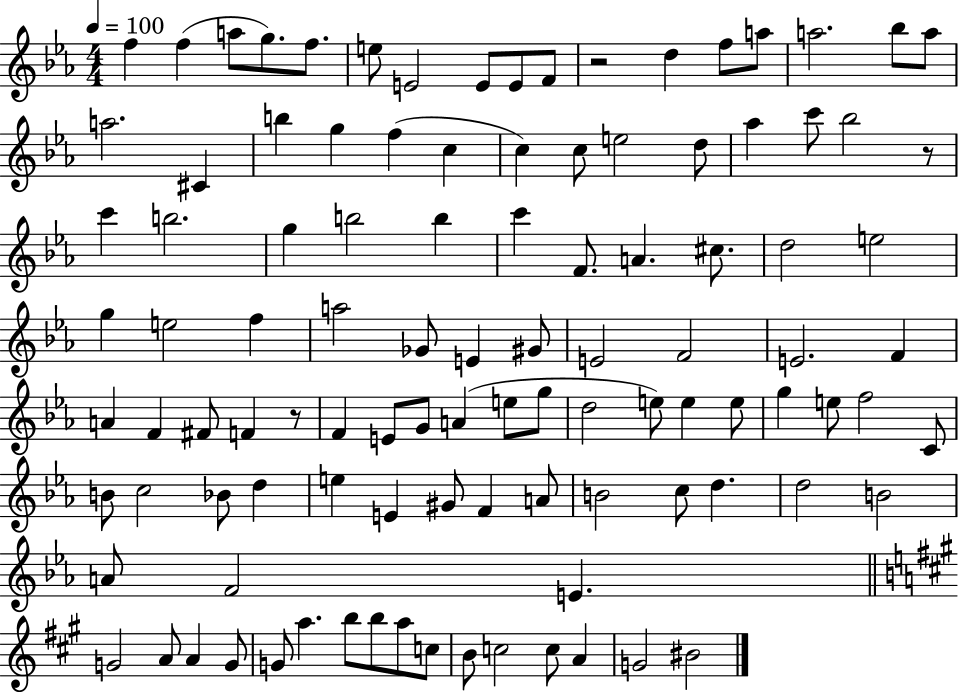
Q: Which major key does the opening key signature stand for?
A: Eb major